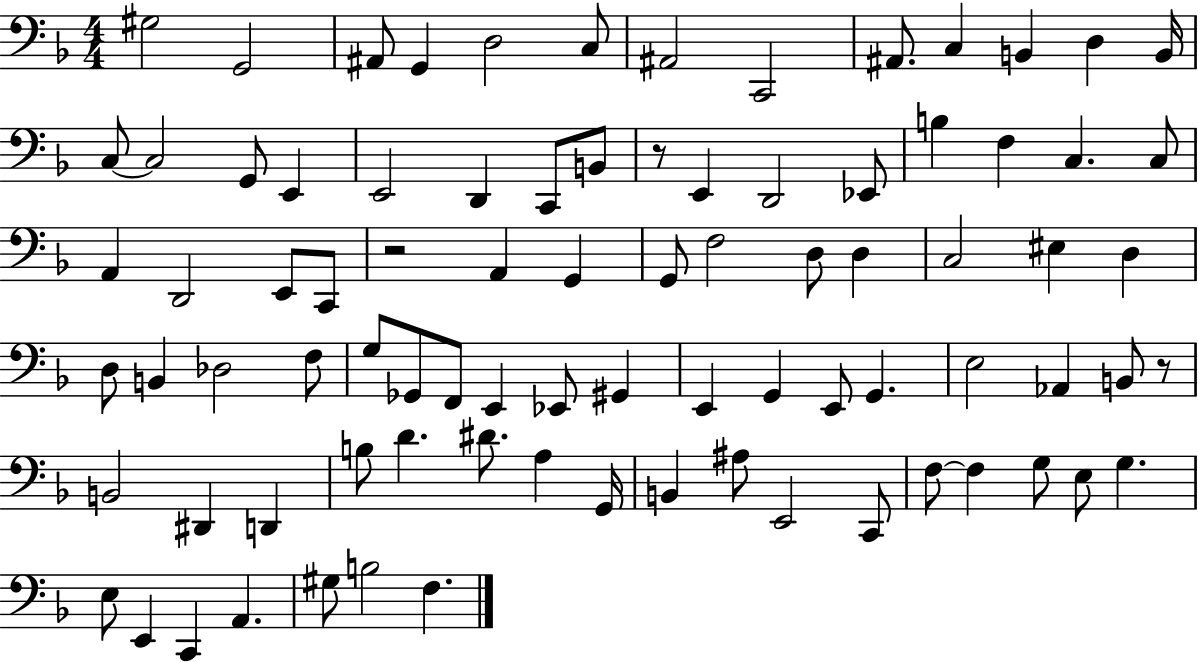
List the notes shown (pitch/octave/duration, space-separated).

G#3/h G2/h A#2/e G2/q D3/h C3/e A#2/h C2/h A#2/e. C3/q B2/q D3/q B2/s C3/e C3/h G2/e E2/q E2/h D2/q C2/e B2/e R/e E2/q D2/h Eb2/e B3/q F3/q C3/q. C3/e A2/q D2/h E2/e C2/e R/h A2/q G2/q G2/e F3/h D3/e D3/q C3/h E#3/q D3/q D3/e B2/q Db3/h F3/e G3/e Gb2/e F2/e E2/q Eb2/e G#2/q E2/q G2/q E2/e G2/q. E3/h Ab2/q B2/e R/e B2/h D#2/q D2/q B3/e D4/q. D#4/e. A3/q G2/s B2/q A#3/e E2/h C2/e F3/e F3/q G3/e E3/e G3/q. E3/e E2/q C2/q A2/q. G#3/e B3/h F3/q.